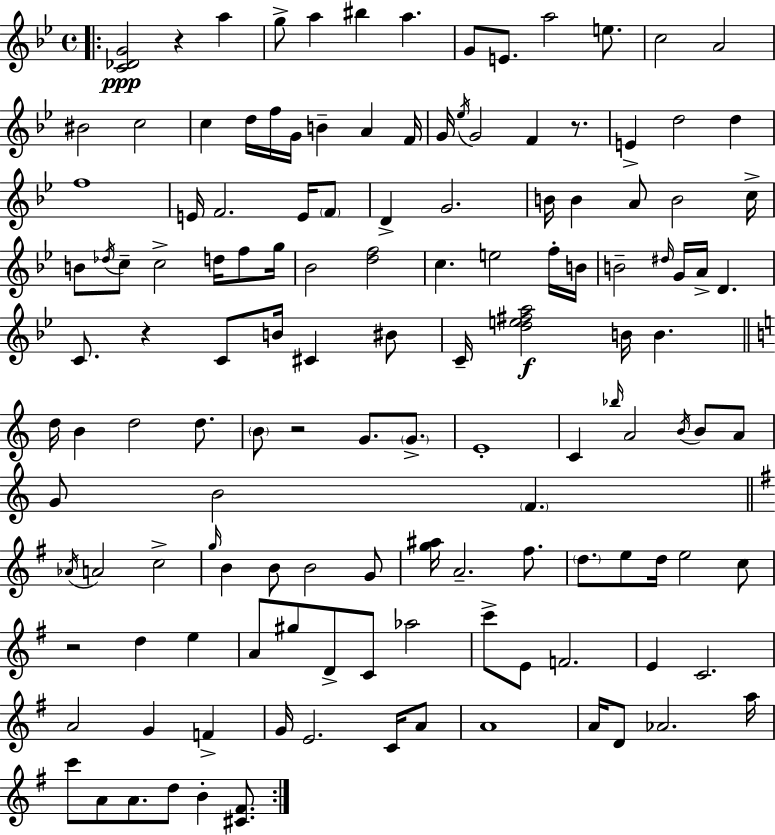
{
  \clef treble
  \time 4/4
  \defaultTimeSignature
  \key g \minor
  \repeat volta 2 { \bar ".|:" <c' des' g'>2\ppp r4 a''4 | g''8-> a''4 bis''4 a''4. | g'8 e'8. a''2 e''8. | c''2 a'2 | \break bis'2 c''2 | c''4 d''16 f''16 g'16 b'4-- a'4 f'16 | g'16 \acciaccatura { ees''16 } g'2 f'4 r8. | e'4-> d''2 d''4 | \break f''1 | e'16 f'2. e'16 \parenthesize f'8 | d'4-> g'2. | b'16 b'4 a'8 b'2 c''16-> | \break b'8 \acciaccatura { des''16 } c''8-- c''2-> d''16 f''8 g''16 | bes'2 <d'' f''>2 | c''4. e''2 f''16-. b'16 | b'2-- \grace { dis''16 } g'16 a'16-> d'4. | \break c'8. r4 c'8 b'16 cis'4 bis'8 | c'16-- <d'' e'' fis'' a''>2\f b'16 b'4. | \bar "||" \break \key c \major d''16 b'4 d''2 d''8. | \parenthesize b'8 r2 g'8. \parenthesize g'8.-> | e'1-. | c'4 \grace { bes''16 } a'2 \acciaccatura { b'16 } b'8 a'8 | \break g'8 b'2 \parenthesize f'4. | \bar "||" \break \key e \minor \acciaccatura { aes'16 } a'2 c''2-> | \grace { g''16 } b'4 b'8 b'2 g'8 | <g'' ais''>16 a'2.-- fis''8. | \parenthesize d''8. e''8 d''16 e''2 c''8 | \break r2 d''4 e''4 | a'8 gis''8 d'8-> c'8 aes''2 | c'''8-> e'8 f'2. | e'4 c'2. | \break a'2 g'4 f'4-> | g'16 e'2. c'16 a'8 | a'1 | a'16 d'8 aes'2. a''16 | \break c'''8 a'8 a'8. d''8 b'4-. <cis' fis'>8. | }
}